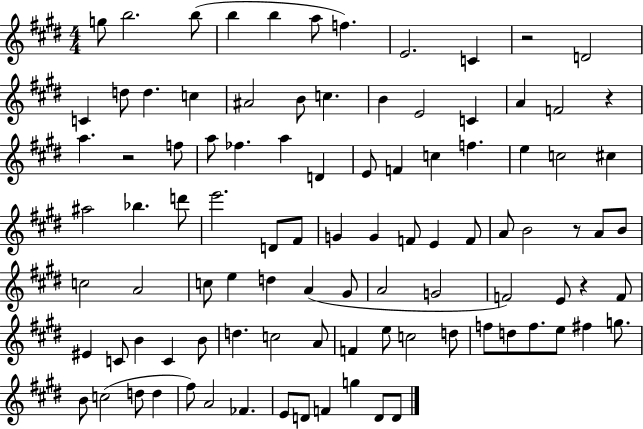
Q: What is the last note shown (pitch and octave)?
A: D4